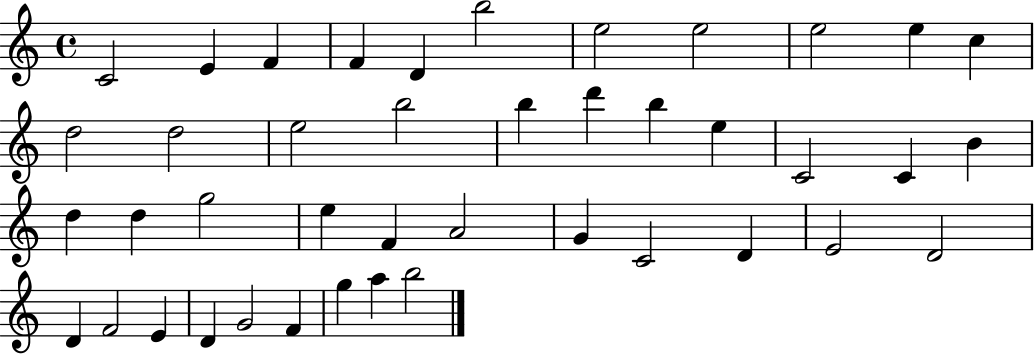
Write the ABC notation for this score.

X:1
T:
M:C
L:1/8
K:C
C4 E2 F2 | F2 D2 b4 | e4 e4 | e4 e2 c2 |
d4 d4 | e4 b4 | b2 d'2 b2 e2 | C4 C2 B2 |
d2 d2 g4 | e2 F2 A4 | G2 C4 D2 | E4 D4 |
D2 F4 E2 | D2 G4 F2 | g2 a2 b4 |]